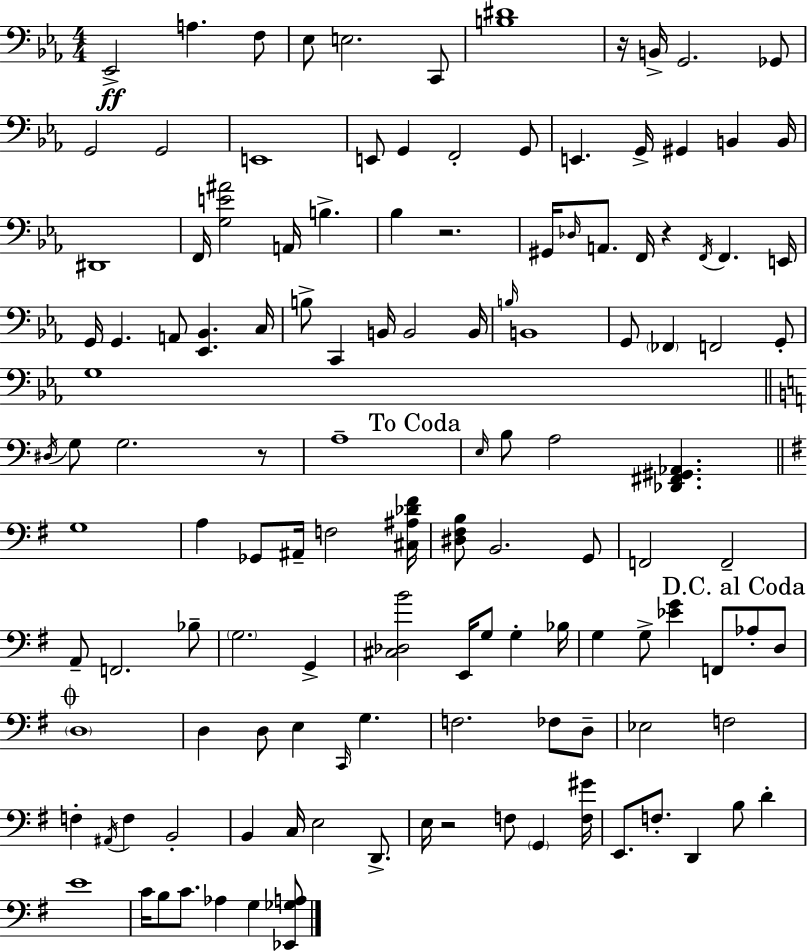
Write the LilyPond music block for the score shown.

{
  \clef bass
  \numericTimeSignature
  \time 4/4
  \key c \minor
  ees,2->\ff a4. f8 | ees8 e2. c,8 | <b dis'>1 | r16 b,16-> g,2. ges,8 | \break g,2 g,2 | e,1 | e,8 g,4 f,2-. g,8 | e,4. g,16-> gis,4 b,4 b,16 | \break dis,1 | f,16 <g e' ais'>2 a,16 b4.-> | bes4 r2. | gis,16 \grace { des16 } a,8. f,16 r4 \acciaccatura { f,16 } f,4. e,16 | \break g,16 g,4. a,8 <ees, bes,>4. c16 | b8-> c,4 b,16 b,2 b,16 | \grace { b16 } b,1 | g,8 \parenthesize fes,4 f,2 g,8-. | \break g1 | \bar "||" \break \key a \minor \acciaccatura { dis16 } g8 g2. r8 | a1-- | \once \override Score.RehearsalMark.break-visibility = #begin-of-line-invisible \once \override Score.RehearsalMark.self-alignment-X = #RIGHT \mark "To Coda" \grace { e16 } b8 a2 <des, fis, gis, aes,>4. | \bar "||" \break \key g \major g1 | a4 ges,8 ais,16-- f2 <cis ais des' fis'>16 | <dis fis b>8 b,2. g,8 | f,2 f,2-- | \break a,8-- f,2. bes8-- | \parenthesize g2. g,4-> | <cis des b'>2 e,16 g8 g4-. bes16 | g4 g8-> <ees' g'>4 f,8 aes8-. d8 | \break \once \override Score.RehearsalMark.break-visibility = #begin-of-line-invisible \once \override Score.RehearsalMark.self-alignment-X = #RIGHT \mark "D.C. al Coda" <>^\markup { \musicglyph "scripts.coda" } \parenthesize d1 | d4 d8 e4 \grace { c,16 } g4. | f2. fes8 d8-- | ees2 f2 | \break f4-. \acciaccatura { ais,16 } f4 b,2-. | b,4 c16 e2 d,8.-> | e16 r2 f8 \parenthesize g,4 <f gis'>16 | e,8. f8.-. d,4 b8 d'4-. | \break e'1 | c'16 b8 c'8. aes4 g4 <ees, ges a>8 | \bar "|."
}